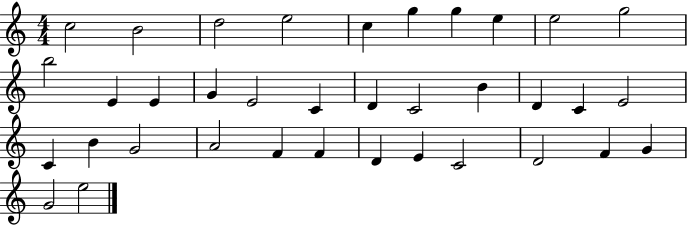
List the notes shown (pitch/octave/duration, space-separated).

C5/h B4/h D5/h E5/h C5/q G5/q G5/q E5/q E5/h G5/h B5/h E4/q E4/q G4/q E4/h C4/q D4/q C4/h B4/q D4/q C4/q E4/h C4/q B4/q G4/h A4/h F4/q F4/q D4/q E4/q C4/h D4/h F4/q G4/q G4/h E5/h